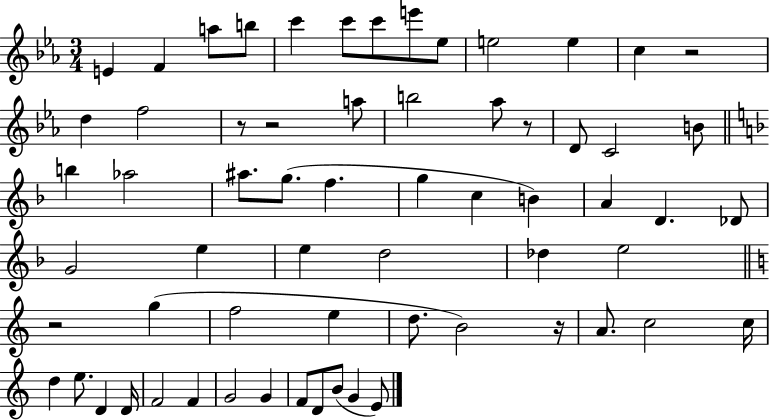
{
  \clef treble
  \numericTimeSignature
  \time 3/4
  \key ees \major
  e'4 f'4 a''8 b''8 | c'''4 c'''8 c'''8 e'''8 ees''8 | e''2 e''4 | c''4 r2 | \break d''4 f''2 | r8 r2 a''8 | b''2 aes''8 r8 | d'8 c'2 b'8 | \break \bar "||" \break \key f \major b''4 aes''2 | ais''8. g''8.( f''4. | g''4 c''4 b'4) | a'4 d'4. des'8 | \break g'2 e''4 | e''4 d''2 | des''4 e''2 | \bar "||" \break \key c \major r2 g''4( | f''2 e''4 | d''8. b'2) r16 | a'8. c''2 c''16 | \break d''4 e''8. d'4 d'16 | f'2 f'4 | g'2 g'4 | f'8 d'8 b'8( g'4 e'8) | \break \bar "|."
}